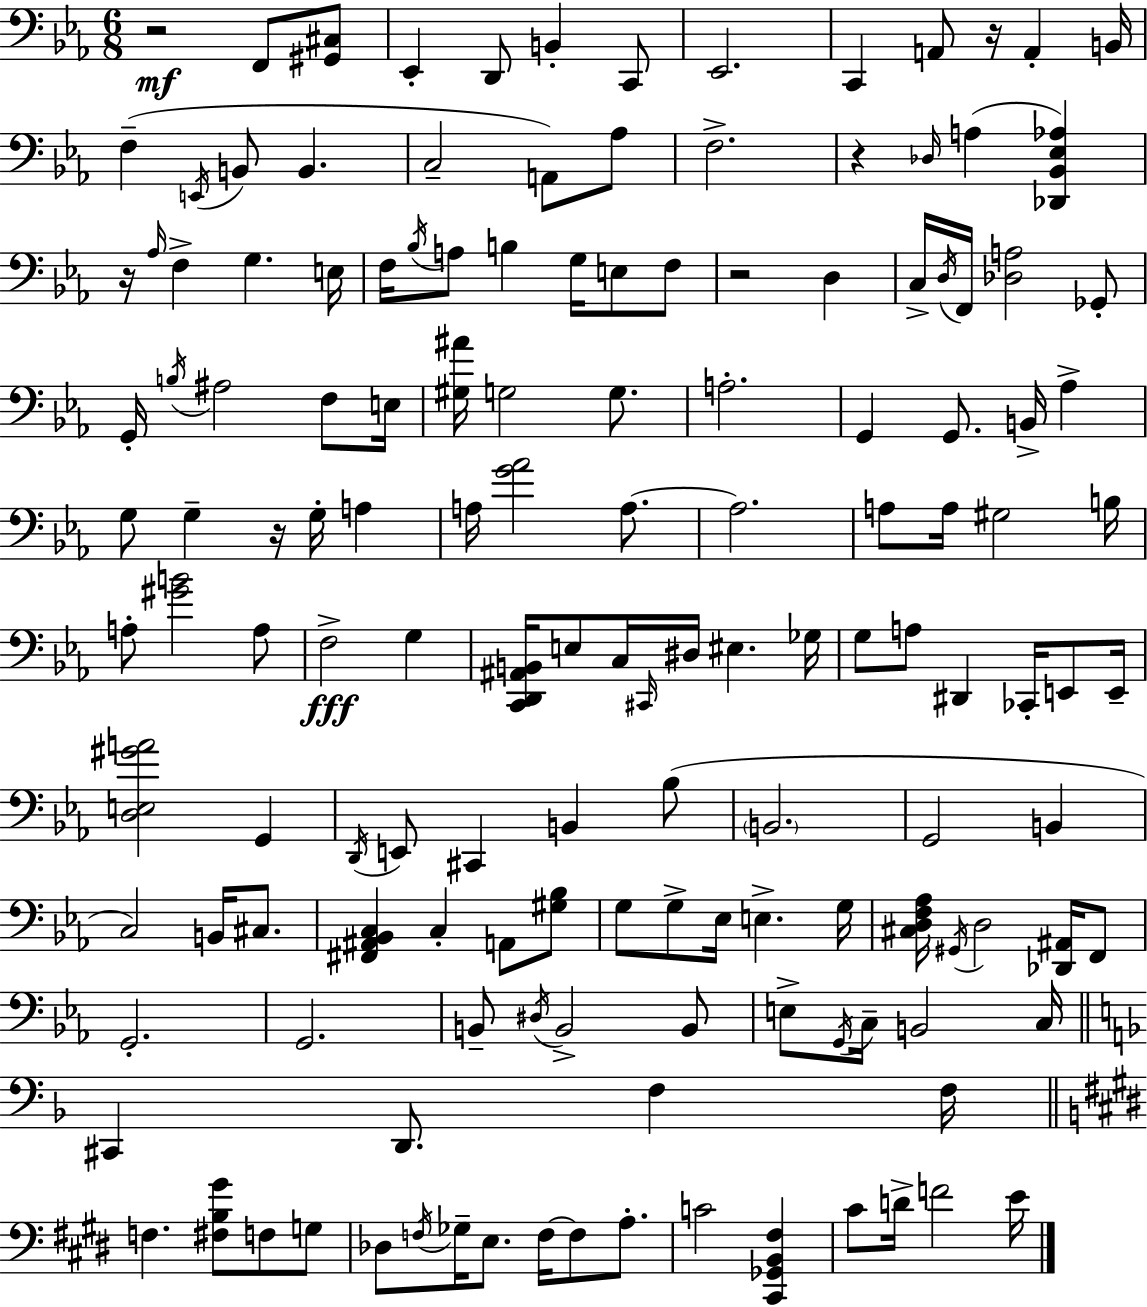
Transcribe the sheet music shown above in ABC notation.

X:1
T:
M:6/8
L:1/8
K:Cm clef=bass
!mf!z4 F,, [^G,,^C,] | .E,,2 D,, .=B,,2 C,, | E,,6 | C,,2 =A,, z/2 .=A,,2 =B,,/2 |
(!tenuto!F,2 {/=E,,/2} =B,, =B,,3 | !tenuto!C,4 =A,,) _A, | !accent!F,6 | z2 {_D,/2} (=A,2 [_D,,B,,E,_A,]2) |
z/2 {A,/2} !accent!F,2 G,3 =E,/2 | F,/2 {/B,/2} =A, =B,2 G,/2 =E, F, | z4 D,2 | !accent!C,/2 {/D,/2} F,,/2 [_D,=A,]4 ._G,, |
.G,,/2 {/=B,/2} ^A,4 F, =E,/2 | [^G,^A]/2 =G,4 =G,3/2 | .=A,6 | G,,2 G,,3/2 !accent!=B,,/2 !accent!A,2 |
G, !tenuto!G,2 z/2 .G,/2 =A,2 | =A,/2 [G_A]4 =A,3/2- | =A,6 | =A, =A,/2 ^G,4 =B,/2 |
.=A, [^G=B]4 =A, | !fff!!accent!F,4 G,2 | [C,,D,,^A,,=B,,]/2 =E, C,/2 {^C,,/2} ^D,/2 ^E,3 _G,/2 | G, =A, ^D,,2 ._C,,/2 =E,, !tenuto!=E,,/2 |
[D,=E,^G=A]4 =G,,2 | {/D,,/2} =E,, ^C,,2 =B,,2 (_B, | =B,,6 | G,,4 =B,,2 |
C,4) =B,,/2 ^C,3/2 | [^F,,^A,,B,,C,]2 .C,2 =A,, [^G,B,] | G, !accent!G, E,/2 !accent!=E,3 G,/2 | [^C,D,F,A,]/2 {/^G,,/2} D,4 [_D,,^A,,]/2 F,, |
.G,,6 | G,,6 | !tenuto!=B,, {/^D,/2} !accent!=B,,4 =B,, | !accent!=E, {/G,,/2} !tenuto!C,/2 =B,,4 C,/2 ||
K:Dm clef=bass
^C,,2 D,,3/2 F,2 F,/2 ||
K:E clef=bass
=F,3 [^F,B,G] =F, =G, | _D, {/=F,/2} !tenuto!_G,/2 E,3/2 =F,/2- =F, .A,3/2 | =C4 [^C,,_G,,B,,F,]2 | C !accent!=D/2 =F4 E/2 |]